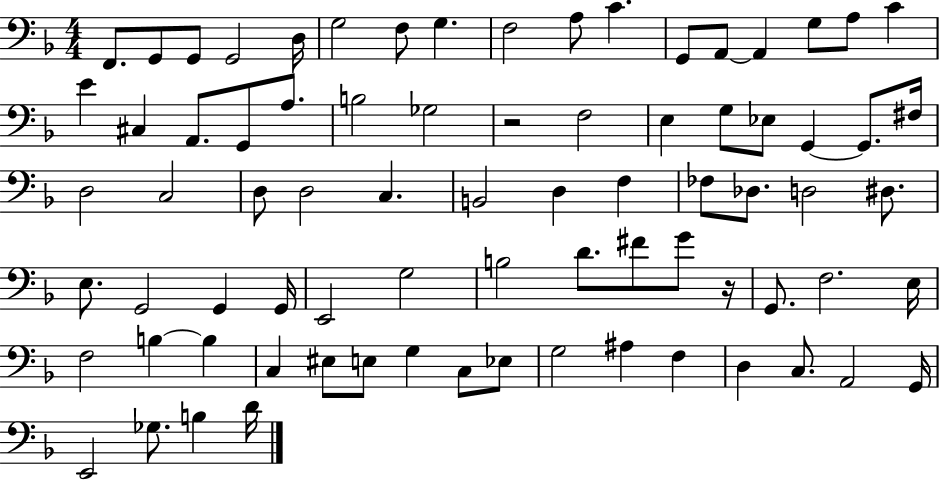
X:1
T:
M:4/4
L:1/8
K:F clef=bass
F,,3/2 G,, G,, G,,4 D,/2 | G,4 F, G,3 | F,4 A, C3 | G,, A,,- A,,2 G, A, C2 |
E2 ^C,2 A,,3/2 G,, A,3/2 | =B,4 _G,4 | z4 F,4 | E,2 G, _E, G,,2- G,,3/2 ^F,/2 |
D,4 C,4 | D, D,4 C,3 | =B,,4 D,2 F,2 | _F, _D,3/2 =D,4 ^D,3/2 |
E,3/2 G,,4 G,,2 G,,/2 | E,,4 G,4 | =B,4 D3/2 ^F G z/2 | G,,3/2 F,6 E,/2 |
F,4 =B,2- =B,2 | C,2 ^E, =E, G,2 C, _E, | G,4 ^A,2 F,2 | D,2 C,3/2 A,,4 G,,/2 |
E,,4 _G,3/2 =B,2 D/2 |]